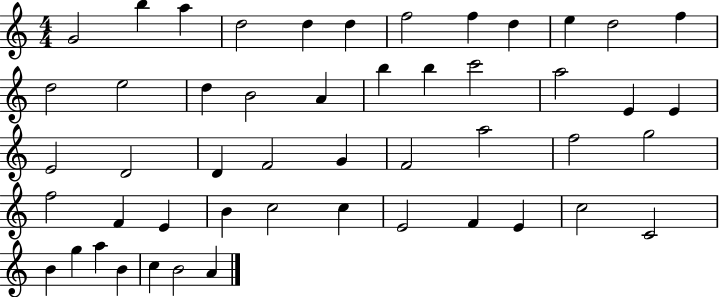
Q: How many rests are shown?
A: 0